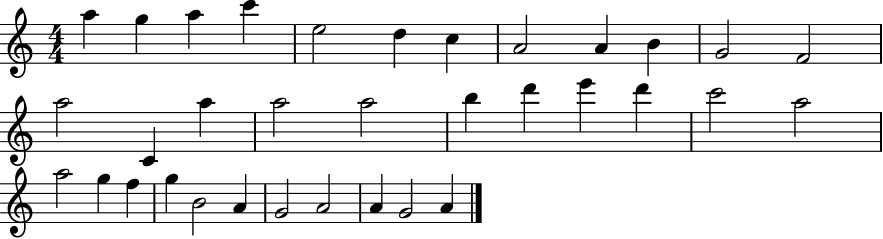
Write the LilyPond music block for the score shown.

{
  \clef treble
  \numericTimeSignature
  \time 4/4
  \key c \major
  a''4 g''4 a''4 c'''4 | e''2 d''4 c''4 | a'2 a'4 b'4 | g'2 f'2 | \break a''2 c'4 a''4 | a''2 a''2 | b''4 d'''4 e'''4 d'''4 | c'''2 a''2 | \break a''2 g''4 f''4 | g''4 b'2 a'4 | g'2 a'2 | a'4 g'2 a'4 | \break \bar "|."
}